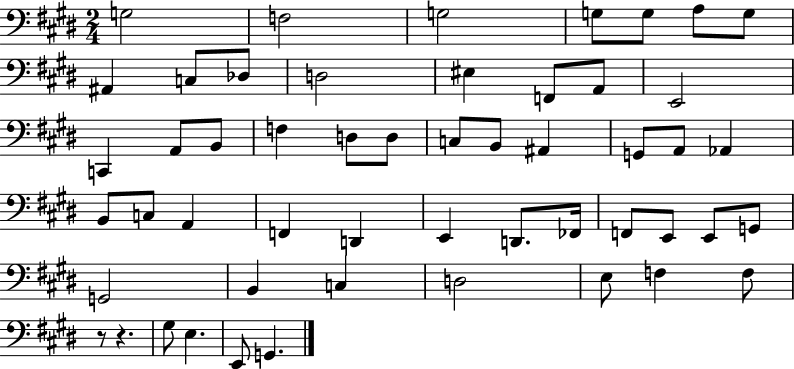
X:1
T:
M:2/4
L:1/8
K:E clef=bass
=G,4 | =F,4 | =G,4 | =G, =G, A, =G, |
^A,,2 =C, _D, | =D,4 | ^E,2 =F,, A,, | E,,4 |
=C,,2 A,, B,, | =F,2 =D, =D, | =C, B,, ^A,,2 | =G,, A,, _A,,2 |
B,, =C, A,,2 | =F,,2 =D,,2 | E,,2 =D,,3/2 _F,,/2 | =F,, E,, E,, =G,, |
=G,,4 | B,,2 =C,2 | =D,4 | E, =F,2 =F, |
z z3 | G, E,3 | E,, =G,,3 |]